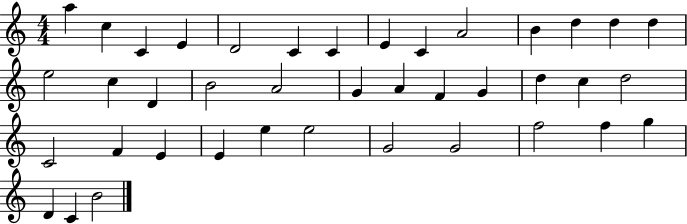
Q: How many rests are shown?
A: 0